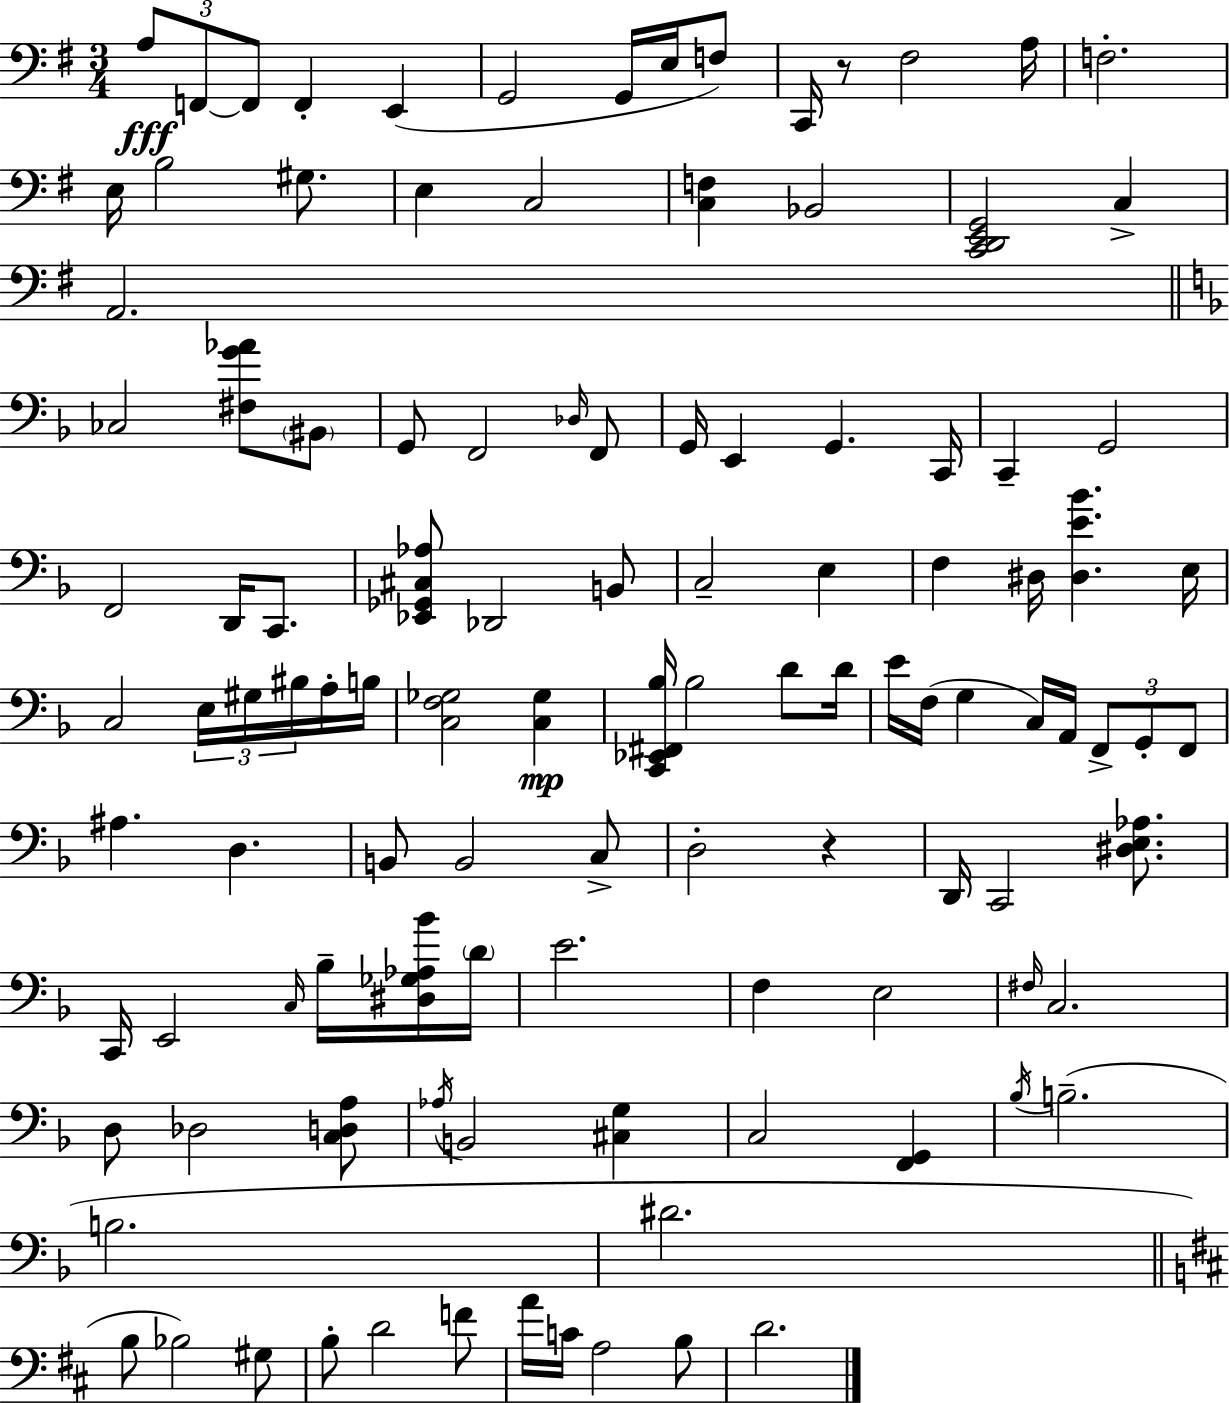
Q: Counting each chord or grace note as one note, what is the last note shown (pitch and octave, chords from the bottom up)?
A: D4